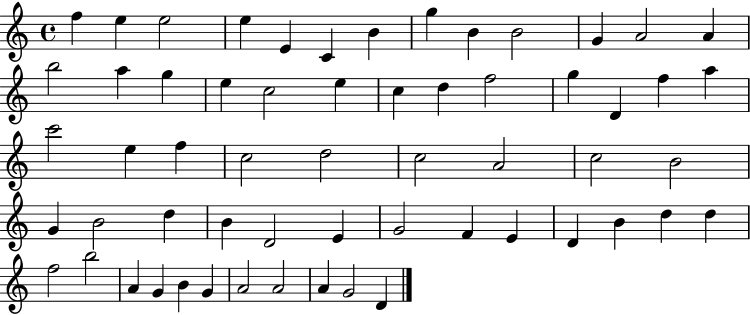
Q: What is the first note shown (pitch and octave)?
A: F5